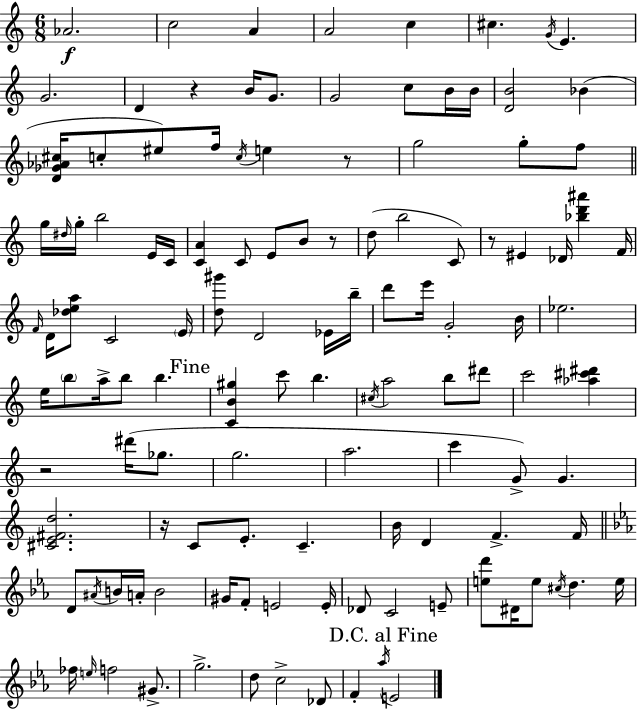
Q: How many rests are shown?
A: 6